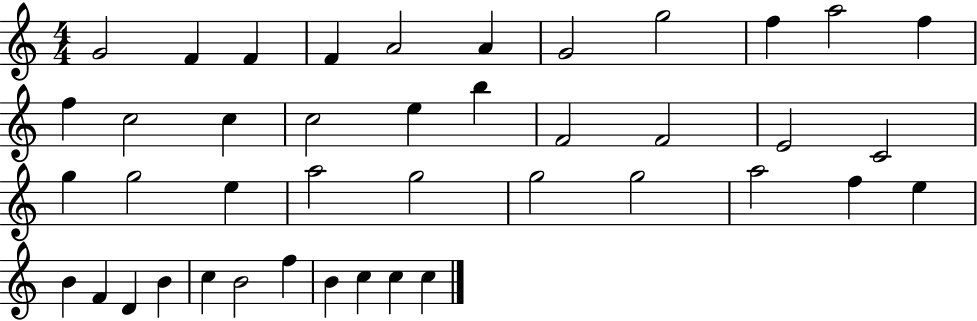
{
  \clef treble
  \numericTimeSignature
  \time 4/4
  \key c \major
  g'2 f'4 f'4 | f'4 a'2 a'4 | g'2 g''2 | f''4 a''2 f''4 | \break f''4 c''2 c''4 | c''2 e''4 b''4 | f'2 f'2 | e'2 c'2 | \break g''4 g''2 e''4 | a''2 g''2 | g''2 g''2 | a''2 f''4 e''4 | \break b'4 f'4 d'4 b'4 | c''4 b'2 f''4 | b'4 c''4 c''4 c''4 | \bar "|."
}